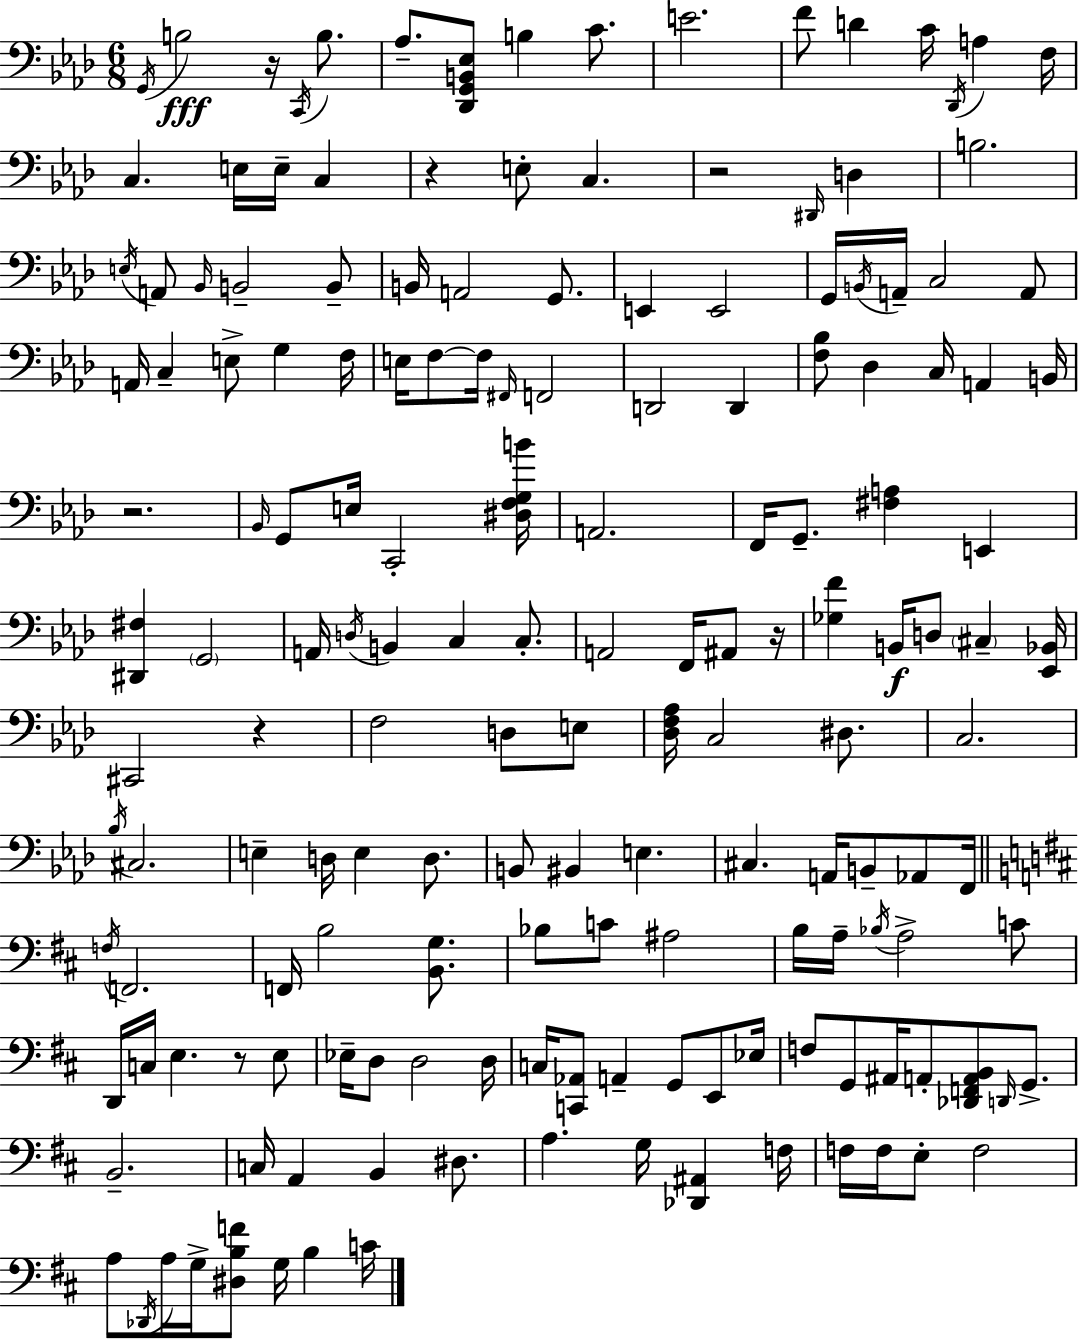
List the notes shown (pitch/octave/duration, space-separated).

{G2/s} B3/h R/s {C2/s} B3/e. Ab3/e. [Db2,G2,B2,Eb3]/e B3/q C4/e. E4/h. F4/e D4/q C4/s {Db2/s} A3/q F3/s C3/q. E3/s E3/s C3/q R/q E3/e C3/q. R/h {D#2/s} D3/q B3/h. {E3/s} A2/e {Bb2/s} B2/h B2/e B2/s A2/h G2/e. E2/q E2/h G2/s {B2/s} A2/s C3/h A2/e A2/s C3/q E3/e G3/q F3/s E3/s F3/e F3/s {F#2/s} F2/h D2/h D2/q [F3,Bb3]/e Db3/q C3/s A2/q B2/s R/h. {Bb2/s} G2/e E3/s C2/h [D#3,F3,G3,B4]/s A2/h. F2/s G2/e. [F#3,A3]/q E2/q [D#2,F#3]/q G2/h A2/s {D3/s} B2/q C3/q C3/e. A2/h F2/s A#2/e R/s [Gb3,F4]/q B2/s D3/e C#3/q [Eb2,Bb2]/s C#2/h R/q F3/h D3/e E3/e [Db3,F3,Ab3]/s C3/h D#3/e. C3/h. {Bb3/s} C#3/h. E3/q D3/s E3/q D3/e. B2/e B#2/q E3/q. C#3/q. A2/s B2/e Ab2/e F2/s {F3/s} F2/h. F2/s B3/h [B2,G3]/e. Bb3/e C4/e A#3/h B3/s A3/s {Bb3/s} A3/h C4/e D2/s C3/s E3/q. R/e E3/e Eb3/s D3/e D3/h D3/s C3/s [C2,Ab2]/e A2/q G2/e E2/e Eb3/s F3/e G2/e A#2/s A2/e [Db2,F2,A2,B2]/e {D2/s} G2/e. B2/h. C3/s A2/q B2/q D#3/e. A3/q. G3/s [Db2,A#2]/q F3/s F3/s F3/s E3/e F3/h A3/e {Db2/s} A3/s G3/s [D#3,B3,F4]/e G3/s B3/q C4/s